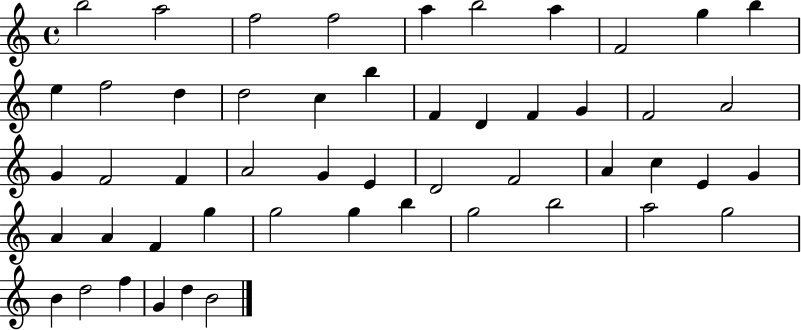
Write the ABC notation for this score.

X:1
T:
M:C
L:1/8
K:C
b4 a4 | f4 f4 | a2 b4 a2 | F4 g2 b2 |
e2 f4 d2 | d4 c2 b2 | F2 D2 F2 G2 | F4 A4 |
G2 F4 F2 | A4 G2 E2 | D4 F4 | A2 c2 E2 G2 |
A2 A2 F2 g2 | g4 g2 b2 | g4 b4 | a4 g4 |
B2 d4 f2 | G2 d2 B4 |]